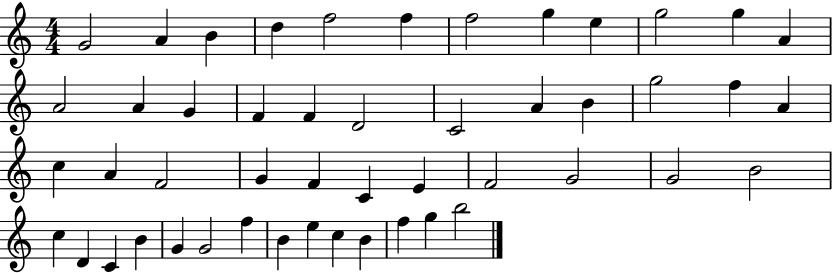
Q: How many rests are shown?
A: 0